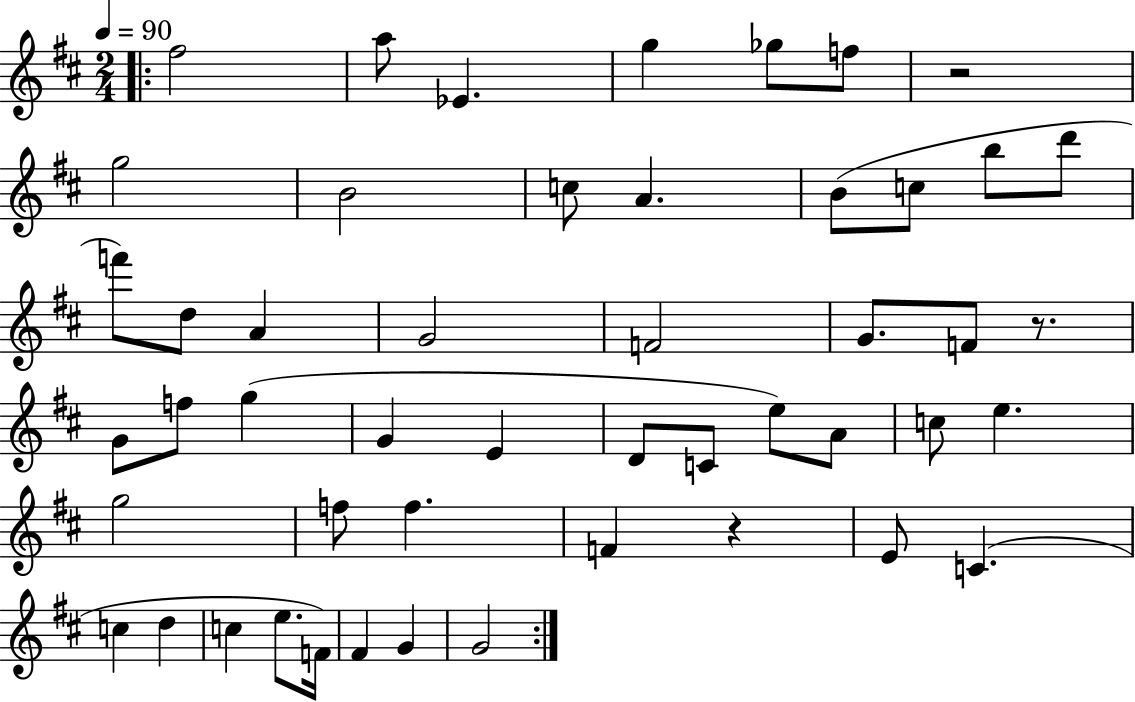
F#5/h A5/e Eb4/q. G5/q Gb5/e F5/e R/h G5/h B4/h C5/e A4/q. B4/e C5/e B5/e D6/e F6/e D5/e A4/q G4/h F4/h G4/e. F4/e R/e. G4/e F5/e G5/q G4/q E4/q D4/e C4/e E5/e A4/e C5/e E5/q. G5/h F5/e F5/q. F4/q R/q E4/e C4/q. C5/q D5/q C5/q E5/e. F4/s F#4/q G4/q G4/h